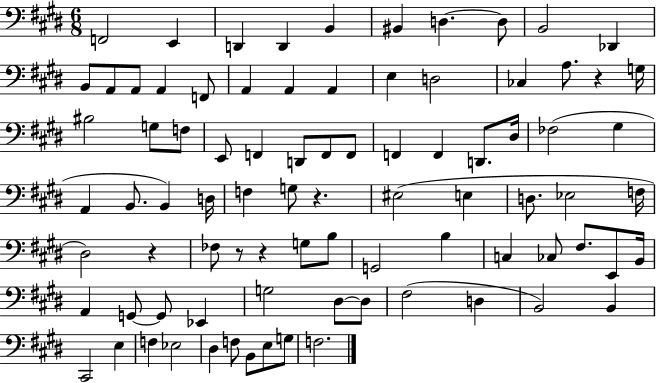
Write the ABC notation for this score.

X:1
T:
M:6/8
L:1/8
K:E clef=bass
=F,,4 E,,2 | =D,,2 =D,,2 B,,2 | ^B,,2 =D,3- =D, | B,,4 _D,,2 |
B,, A,, A,, A,,2 =F,, | A,,2 A,,2 A,,2 | E,2 =D,4 | _C,2 A,3/2 z2 =G,/2 |
^B,4 =G, =F, | E,, =F,,2 =D,, =F,, =F,, | =F,,2 =F,,2 =D,,3/2 ^D,/2 | (_F,4 G,2 |
A,,2 B,,3/2 B,,2) =D,/2 | =F,2 =G, z3 | (^E,4 =E,2 | =D,3/2 _E,4 =F,/2 |
D,4) z2 | _F, z z2 =G, B, | =G,,4 B,2 | =C,2 _C, F,3/2 E,, B,,/2 |
A,,2 =G,,- =G,, _E,,2 | =G,4 D,- D, | (F,4 =D,2 | B,,4) B,,2 |
C,,4 E,2 | =F,2 _E,4 | D,2 =F, B,, E, =G, | =F,6 |]